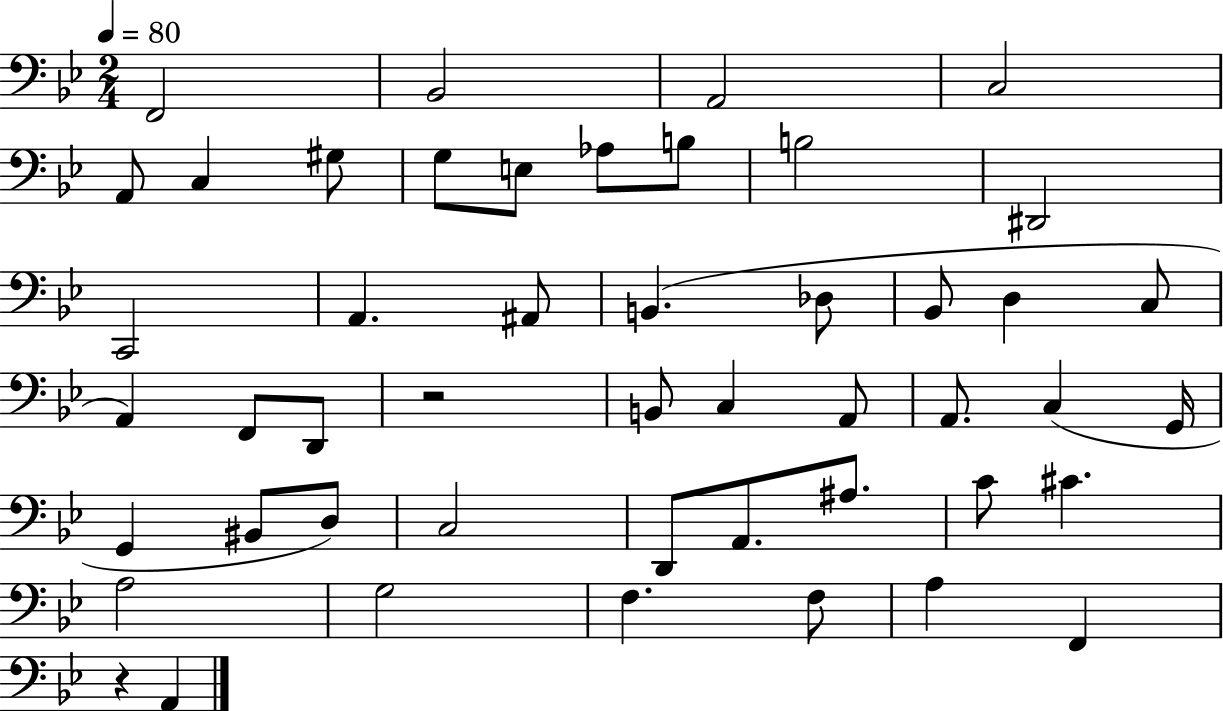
{
  \clef bass
  \numericTimeSignature
  \time 2/4
  \key bes \major
  \tempo 4 = 80
  f,2 | bes,2 | a,2 | c2 | \break a,8 c4 gis8 | g8 e8 aes8 b8 | b2 | dis,2 | \break c,2 | a,4. ais,8 | b,4.( des8 | bes,8 d4 c8 | \break a,4) f,8 d,8 | r2 | b,8 c4 a,8 | a,8. c4( g,16 | \break g,4 bis,8 d8) | c2 | d,8 a,8. ais8. | c'8 cis'4. | \break a2 | g2 | f4. f8 | a4 f,4 | \break r4 a,4 | \bar "|."
}